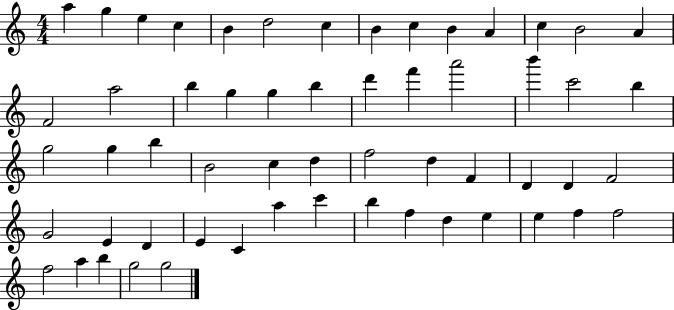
{
  \clef treble
  \numericTimeSignature
  \time 4/4
  \key c \major
  a''4 g''4 e''4 c''4 | b'4 d''2 c''4 | b'4 c''4 b'4 a'4 | c''4 b'2 a'4 | \break f'2 a''2 | b''4 g''4 g''4 b''4 | d'''4 f'''4 a'''2 | b'''4 c'''2 b''4 | \break g''2 g''4 b''4 | b'2 c''4 d''4 | f''2 d''4 f'4 | d'4 d'4 f'2 | \break g'2 e'4 d'4 | e'4 c'4 a''4 c'''4 | b''4 f''4 d''4 e''4 | e''4 f''4 f''2 | \break f''2 a''4 b''4 | g''2 g''2 | \bar "|."
}